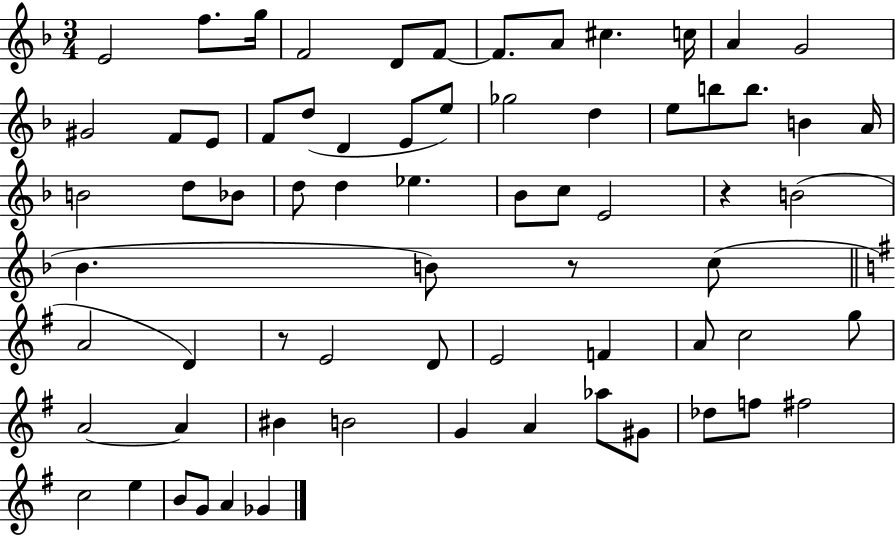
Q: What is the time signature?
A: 3/4